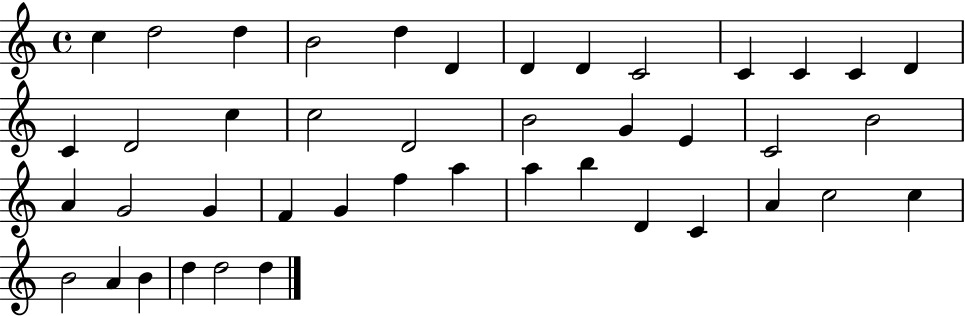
{
  \clef treble
  \time 4/4
  \defaultTimeSignature
  \key c \major
  c''4 d''2 d''4 | b'2 d''4 d'4 | d'4 d'4 c'2 | c'4 c'4 c'4 d'4 | \break c'4 d'2 c''4 | c''2 d'2 | b'2 g'4 e'4 | c'2 b'2 | \break a'4 g'2 g'4 | f'4 g'4 f''4 a''4 | a''4 b''4 d'4 c'4 | a'4 c''2 c''4 | \break b'2 a'4 b'4 | d''4 d''2 d''4 | \bar "|."
}